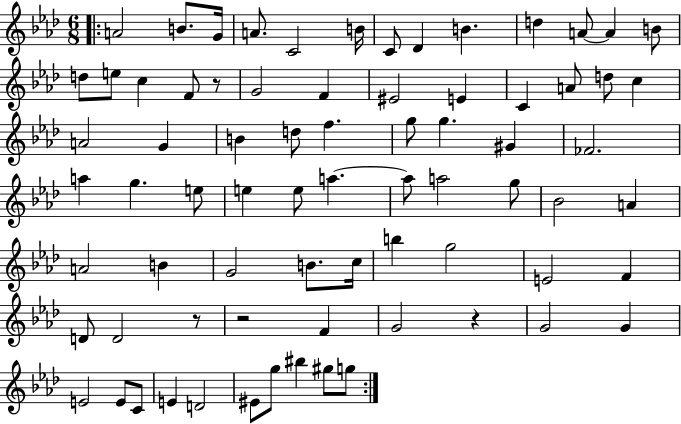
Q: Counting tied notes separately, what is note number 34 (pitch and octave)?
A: Fb4